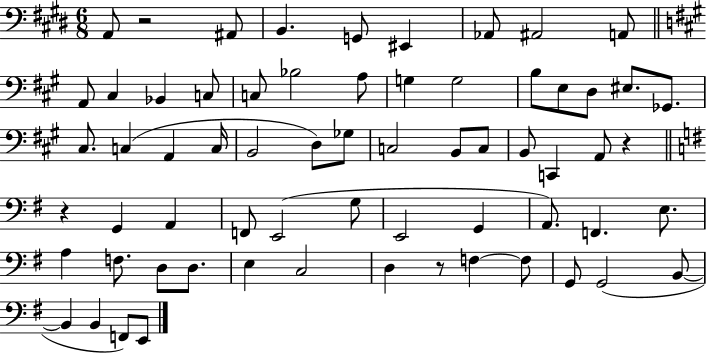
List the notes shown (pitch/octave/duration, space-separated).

A2/e R/h A#2/e B2/q. G2/e E#2/q Ab2/e A#2/h A2/e A2/e C#3/q Bb2/q C3/e C3/e Bb3/h A3/e G3/q G3/h B3/e E3/e D3/e E#3/e. Gb2/e. C#3/e. C3/q A2/q C3/s B2/h D3/e Gb3/e C3/h B2/e C3/e B2/e C2/q A2/e R/q R/q G2/q A2/q F2/e E2/h G3/e E2/h G2/q A2/e. F2/q. E3/e. A3/q F3/e. D3/e D3/e. E3/q C3/h D3/q R/e F3/q F3/e G2/e G2/h B2/e B2/q B2/q F2/e E2/e